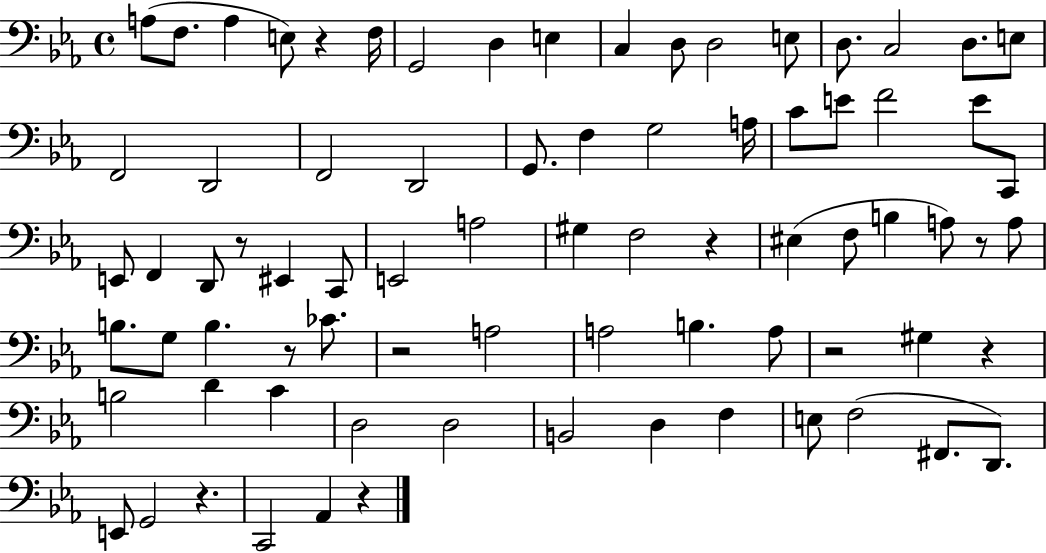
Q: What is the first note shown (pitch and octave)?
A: A3